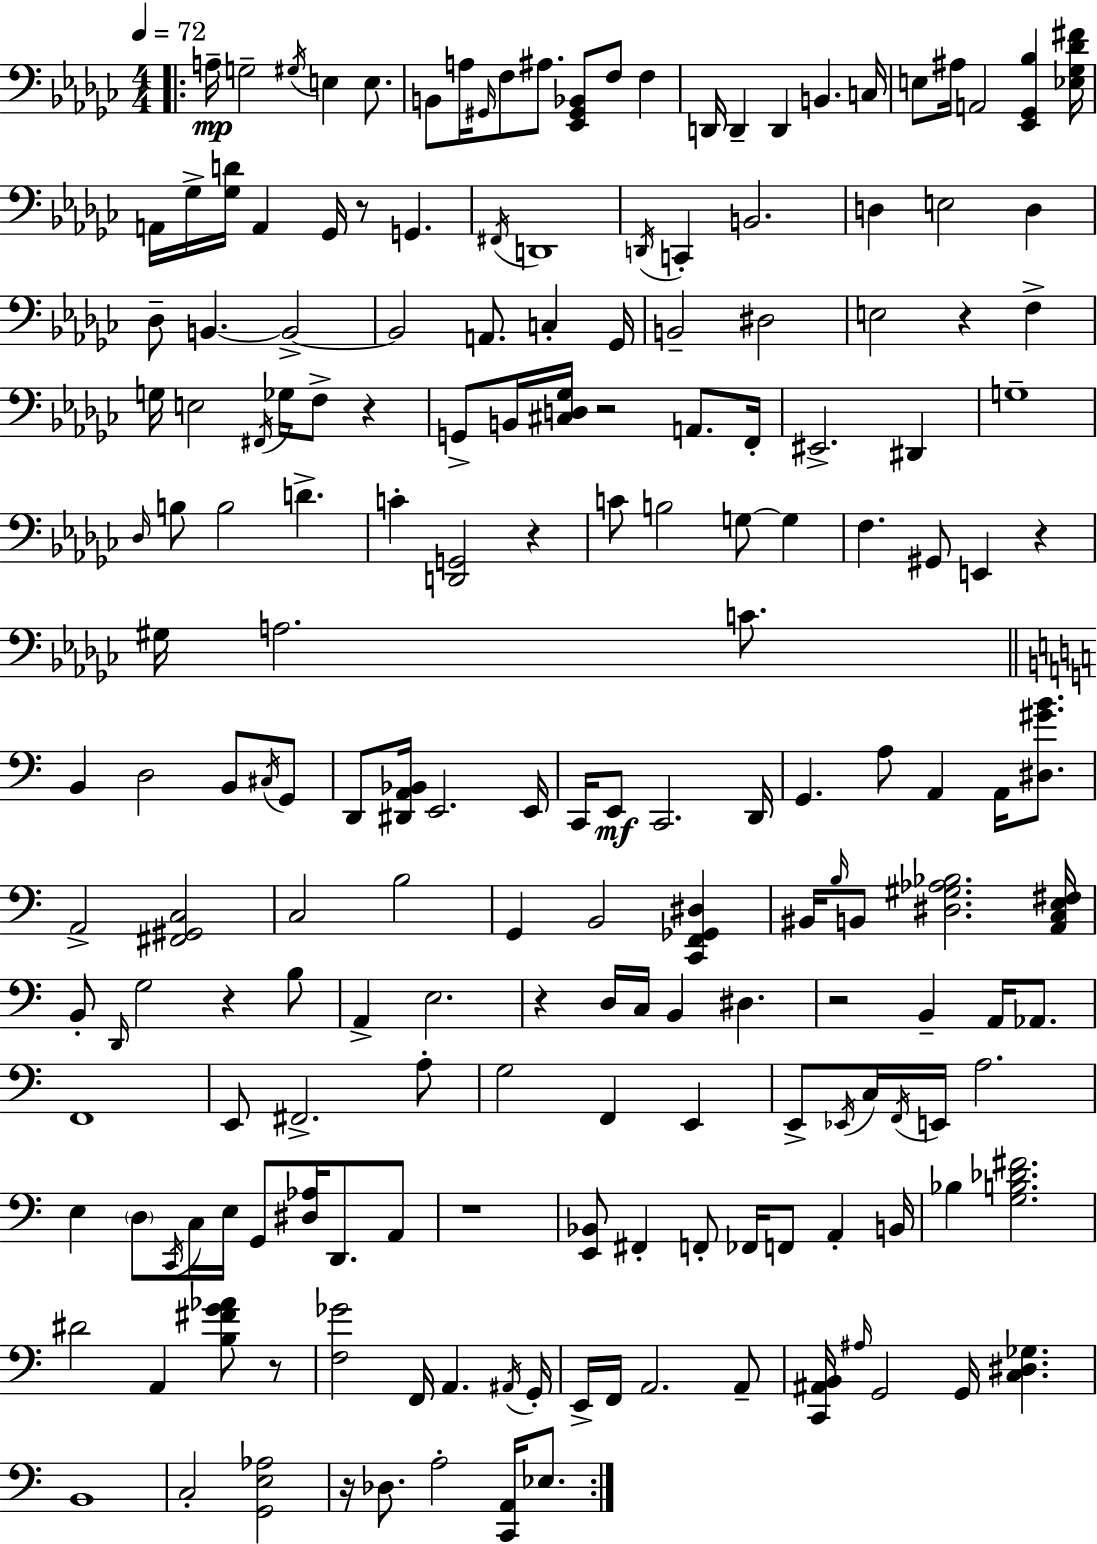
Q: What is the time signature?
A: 4/4